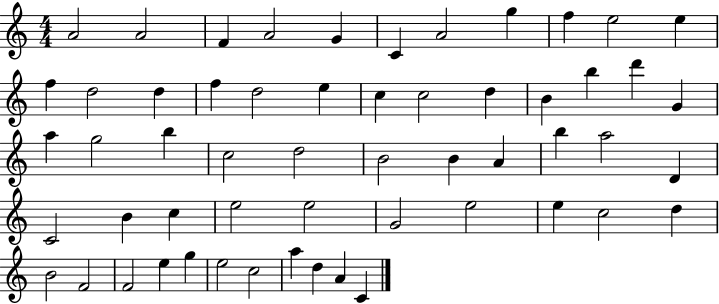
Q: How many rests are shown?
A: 0